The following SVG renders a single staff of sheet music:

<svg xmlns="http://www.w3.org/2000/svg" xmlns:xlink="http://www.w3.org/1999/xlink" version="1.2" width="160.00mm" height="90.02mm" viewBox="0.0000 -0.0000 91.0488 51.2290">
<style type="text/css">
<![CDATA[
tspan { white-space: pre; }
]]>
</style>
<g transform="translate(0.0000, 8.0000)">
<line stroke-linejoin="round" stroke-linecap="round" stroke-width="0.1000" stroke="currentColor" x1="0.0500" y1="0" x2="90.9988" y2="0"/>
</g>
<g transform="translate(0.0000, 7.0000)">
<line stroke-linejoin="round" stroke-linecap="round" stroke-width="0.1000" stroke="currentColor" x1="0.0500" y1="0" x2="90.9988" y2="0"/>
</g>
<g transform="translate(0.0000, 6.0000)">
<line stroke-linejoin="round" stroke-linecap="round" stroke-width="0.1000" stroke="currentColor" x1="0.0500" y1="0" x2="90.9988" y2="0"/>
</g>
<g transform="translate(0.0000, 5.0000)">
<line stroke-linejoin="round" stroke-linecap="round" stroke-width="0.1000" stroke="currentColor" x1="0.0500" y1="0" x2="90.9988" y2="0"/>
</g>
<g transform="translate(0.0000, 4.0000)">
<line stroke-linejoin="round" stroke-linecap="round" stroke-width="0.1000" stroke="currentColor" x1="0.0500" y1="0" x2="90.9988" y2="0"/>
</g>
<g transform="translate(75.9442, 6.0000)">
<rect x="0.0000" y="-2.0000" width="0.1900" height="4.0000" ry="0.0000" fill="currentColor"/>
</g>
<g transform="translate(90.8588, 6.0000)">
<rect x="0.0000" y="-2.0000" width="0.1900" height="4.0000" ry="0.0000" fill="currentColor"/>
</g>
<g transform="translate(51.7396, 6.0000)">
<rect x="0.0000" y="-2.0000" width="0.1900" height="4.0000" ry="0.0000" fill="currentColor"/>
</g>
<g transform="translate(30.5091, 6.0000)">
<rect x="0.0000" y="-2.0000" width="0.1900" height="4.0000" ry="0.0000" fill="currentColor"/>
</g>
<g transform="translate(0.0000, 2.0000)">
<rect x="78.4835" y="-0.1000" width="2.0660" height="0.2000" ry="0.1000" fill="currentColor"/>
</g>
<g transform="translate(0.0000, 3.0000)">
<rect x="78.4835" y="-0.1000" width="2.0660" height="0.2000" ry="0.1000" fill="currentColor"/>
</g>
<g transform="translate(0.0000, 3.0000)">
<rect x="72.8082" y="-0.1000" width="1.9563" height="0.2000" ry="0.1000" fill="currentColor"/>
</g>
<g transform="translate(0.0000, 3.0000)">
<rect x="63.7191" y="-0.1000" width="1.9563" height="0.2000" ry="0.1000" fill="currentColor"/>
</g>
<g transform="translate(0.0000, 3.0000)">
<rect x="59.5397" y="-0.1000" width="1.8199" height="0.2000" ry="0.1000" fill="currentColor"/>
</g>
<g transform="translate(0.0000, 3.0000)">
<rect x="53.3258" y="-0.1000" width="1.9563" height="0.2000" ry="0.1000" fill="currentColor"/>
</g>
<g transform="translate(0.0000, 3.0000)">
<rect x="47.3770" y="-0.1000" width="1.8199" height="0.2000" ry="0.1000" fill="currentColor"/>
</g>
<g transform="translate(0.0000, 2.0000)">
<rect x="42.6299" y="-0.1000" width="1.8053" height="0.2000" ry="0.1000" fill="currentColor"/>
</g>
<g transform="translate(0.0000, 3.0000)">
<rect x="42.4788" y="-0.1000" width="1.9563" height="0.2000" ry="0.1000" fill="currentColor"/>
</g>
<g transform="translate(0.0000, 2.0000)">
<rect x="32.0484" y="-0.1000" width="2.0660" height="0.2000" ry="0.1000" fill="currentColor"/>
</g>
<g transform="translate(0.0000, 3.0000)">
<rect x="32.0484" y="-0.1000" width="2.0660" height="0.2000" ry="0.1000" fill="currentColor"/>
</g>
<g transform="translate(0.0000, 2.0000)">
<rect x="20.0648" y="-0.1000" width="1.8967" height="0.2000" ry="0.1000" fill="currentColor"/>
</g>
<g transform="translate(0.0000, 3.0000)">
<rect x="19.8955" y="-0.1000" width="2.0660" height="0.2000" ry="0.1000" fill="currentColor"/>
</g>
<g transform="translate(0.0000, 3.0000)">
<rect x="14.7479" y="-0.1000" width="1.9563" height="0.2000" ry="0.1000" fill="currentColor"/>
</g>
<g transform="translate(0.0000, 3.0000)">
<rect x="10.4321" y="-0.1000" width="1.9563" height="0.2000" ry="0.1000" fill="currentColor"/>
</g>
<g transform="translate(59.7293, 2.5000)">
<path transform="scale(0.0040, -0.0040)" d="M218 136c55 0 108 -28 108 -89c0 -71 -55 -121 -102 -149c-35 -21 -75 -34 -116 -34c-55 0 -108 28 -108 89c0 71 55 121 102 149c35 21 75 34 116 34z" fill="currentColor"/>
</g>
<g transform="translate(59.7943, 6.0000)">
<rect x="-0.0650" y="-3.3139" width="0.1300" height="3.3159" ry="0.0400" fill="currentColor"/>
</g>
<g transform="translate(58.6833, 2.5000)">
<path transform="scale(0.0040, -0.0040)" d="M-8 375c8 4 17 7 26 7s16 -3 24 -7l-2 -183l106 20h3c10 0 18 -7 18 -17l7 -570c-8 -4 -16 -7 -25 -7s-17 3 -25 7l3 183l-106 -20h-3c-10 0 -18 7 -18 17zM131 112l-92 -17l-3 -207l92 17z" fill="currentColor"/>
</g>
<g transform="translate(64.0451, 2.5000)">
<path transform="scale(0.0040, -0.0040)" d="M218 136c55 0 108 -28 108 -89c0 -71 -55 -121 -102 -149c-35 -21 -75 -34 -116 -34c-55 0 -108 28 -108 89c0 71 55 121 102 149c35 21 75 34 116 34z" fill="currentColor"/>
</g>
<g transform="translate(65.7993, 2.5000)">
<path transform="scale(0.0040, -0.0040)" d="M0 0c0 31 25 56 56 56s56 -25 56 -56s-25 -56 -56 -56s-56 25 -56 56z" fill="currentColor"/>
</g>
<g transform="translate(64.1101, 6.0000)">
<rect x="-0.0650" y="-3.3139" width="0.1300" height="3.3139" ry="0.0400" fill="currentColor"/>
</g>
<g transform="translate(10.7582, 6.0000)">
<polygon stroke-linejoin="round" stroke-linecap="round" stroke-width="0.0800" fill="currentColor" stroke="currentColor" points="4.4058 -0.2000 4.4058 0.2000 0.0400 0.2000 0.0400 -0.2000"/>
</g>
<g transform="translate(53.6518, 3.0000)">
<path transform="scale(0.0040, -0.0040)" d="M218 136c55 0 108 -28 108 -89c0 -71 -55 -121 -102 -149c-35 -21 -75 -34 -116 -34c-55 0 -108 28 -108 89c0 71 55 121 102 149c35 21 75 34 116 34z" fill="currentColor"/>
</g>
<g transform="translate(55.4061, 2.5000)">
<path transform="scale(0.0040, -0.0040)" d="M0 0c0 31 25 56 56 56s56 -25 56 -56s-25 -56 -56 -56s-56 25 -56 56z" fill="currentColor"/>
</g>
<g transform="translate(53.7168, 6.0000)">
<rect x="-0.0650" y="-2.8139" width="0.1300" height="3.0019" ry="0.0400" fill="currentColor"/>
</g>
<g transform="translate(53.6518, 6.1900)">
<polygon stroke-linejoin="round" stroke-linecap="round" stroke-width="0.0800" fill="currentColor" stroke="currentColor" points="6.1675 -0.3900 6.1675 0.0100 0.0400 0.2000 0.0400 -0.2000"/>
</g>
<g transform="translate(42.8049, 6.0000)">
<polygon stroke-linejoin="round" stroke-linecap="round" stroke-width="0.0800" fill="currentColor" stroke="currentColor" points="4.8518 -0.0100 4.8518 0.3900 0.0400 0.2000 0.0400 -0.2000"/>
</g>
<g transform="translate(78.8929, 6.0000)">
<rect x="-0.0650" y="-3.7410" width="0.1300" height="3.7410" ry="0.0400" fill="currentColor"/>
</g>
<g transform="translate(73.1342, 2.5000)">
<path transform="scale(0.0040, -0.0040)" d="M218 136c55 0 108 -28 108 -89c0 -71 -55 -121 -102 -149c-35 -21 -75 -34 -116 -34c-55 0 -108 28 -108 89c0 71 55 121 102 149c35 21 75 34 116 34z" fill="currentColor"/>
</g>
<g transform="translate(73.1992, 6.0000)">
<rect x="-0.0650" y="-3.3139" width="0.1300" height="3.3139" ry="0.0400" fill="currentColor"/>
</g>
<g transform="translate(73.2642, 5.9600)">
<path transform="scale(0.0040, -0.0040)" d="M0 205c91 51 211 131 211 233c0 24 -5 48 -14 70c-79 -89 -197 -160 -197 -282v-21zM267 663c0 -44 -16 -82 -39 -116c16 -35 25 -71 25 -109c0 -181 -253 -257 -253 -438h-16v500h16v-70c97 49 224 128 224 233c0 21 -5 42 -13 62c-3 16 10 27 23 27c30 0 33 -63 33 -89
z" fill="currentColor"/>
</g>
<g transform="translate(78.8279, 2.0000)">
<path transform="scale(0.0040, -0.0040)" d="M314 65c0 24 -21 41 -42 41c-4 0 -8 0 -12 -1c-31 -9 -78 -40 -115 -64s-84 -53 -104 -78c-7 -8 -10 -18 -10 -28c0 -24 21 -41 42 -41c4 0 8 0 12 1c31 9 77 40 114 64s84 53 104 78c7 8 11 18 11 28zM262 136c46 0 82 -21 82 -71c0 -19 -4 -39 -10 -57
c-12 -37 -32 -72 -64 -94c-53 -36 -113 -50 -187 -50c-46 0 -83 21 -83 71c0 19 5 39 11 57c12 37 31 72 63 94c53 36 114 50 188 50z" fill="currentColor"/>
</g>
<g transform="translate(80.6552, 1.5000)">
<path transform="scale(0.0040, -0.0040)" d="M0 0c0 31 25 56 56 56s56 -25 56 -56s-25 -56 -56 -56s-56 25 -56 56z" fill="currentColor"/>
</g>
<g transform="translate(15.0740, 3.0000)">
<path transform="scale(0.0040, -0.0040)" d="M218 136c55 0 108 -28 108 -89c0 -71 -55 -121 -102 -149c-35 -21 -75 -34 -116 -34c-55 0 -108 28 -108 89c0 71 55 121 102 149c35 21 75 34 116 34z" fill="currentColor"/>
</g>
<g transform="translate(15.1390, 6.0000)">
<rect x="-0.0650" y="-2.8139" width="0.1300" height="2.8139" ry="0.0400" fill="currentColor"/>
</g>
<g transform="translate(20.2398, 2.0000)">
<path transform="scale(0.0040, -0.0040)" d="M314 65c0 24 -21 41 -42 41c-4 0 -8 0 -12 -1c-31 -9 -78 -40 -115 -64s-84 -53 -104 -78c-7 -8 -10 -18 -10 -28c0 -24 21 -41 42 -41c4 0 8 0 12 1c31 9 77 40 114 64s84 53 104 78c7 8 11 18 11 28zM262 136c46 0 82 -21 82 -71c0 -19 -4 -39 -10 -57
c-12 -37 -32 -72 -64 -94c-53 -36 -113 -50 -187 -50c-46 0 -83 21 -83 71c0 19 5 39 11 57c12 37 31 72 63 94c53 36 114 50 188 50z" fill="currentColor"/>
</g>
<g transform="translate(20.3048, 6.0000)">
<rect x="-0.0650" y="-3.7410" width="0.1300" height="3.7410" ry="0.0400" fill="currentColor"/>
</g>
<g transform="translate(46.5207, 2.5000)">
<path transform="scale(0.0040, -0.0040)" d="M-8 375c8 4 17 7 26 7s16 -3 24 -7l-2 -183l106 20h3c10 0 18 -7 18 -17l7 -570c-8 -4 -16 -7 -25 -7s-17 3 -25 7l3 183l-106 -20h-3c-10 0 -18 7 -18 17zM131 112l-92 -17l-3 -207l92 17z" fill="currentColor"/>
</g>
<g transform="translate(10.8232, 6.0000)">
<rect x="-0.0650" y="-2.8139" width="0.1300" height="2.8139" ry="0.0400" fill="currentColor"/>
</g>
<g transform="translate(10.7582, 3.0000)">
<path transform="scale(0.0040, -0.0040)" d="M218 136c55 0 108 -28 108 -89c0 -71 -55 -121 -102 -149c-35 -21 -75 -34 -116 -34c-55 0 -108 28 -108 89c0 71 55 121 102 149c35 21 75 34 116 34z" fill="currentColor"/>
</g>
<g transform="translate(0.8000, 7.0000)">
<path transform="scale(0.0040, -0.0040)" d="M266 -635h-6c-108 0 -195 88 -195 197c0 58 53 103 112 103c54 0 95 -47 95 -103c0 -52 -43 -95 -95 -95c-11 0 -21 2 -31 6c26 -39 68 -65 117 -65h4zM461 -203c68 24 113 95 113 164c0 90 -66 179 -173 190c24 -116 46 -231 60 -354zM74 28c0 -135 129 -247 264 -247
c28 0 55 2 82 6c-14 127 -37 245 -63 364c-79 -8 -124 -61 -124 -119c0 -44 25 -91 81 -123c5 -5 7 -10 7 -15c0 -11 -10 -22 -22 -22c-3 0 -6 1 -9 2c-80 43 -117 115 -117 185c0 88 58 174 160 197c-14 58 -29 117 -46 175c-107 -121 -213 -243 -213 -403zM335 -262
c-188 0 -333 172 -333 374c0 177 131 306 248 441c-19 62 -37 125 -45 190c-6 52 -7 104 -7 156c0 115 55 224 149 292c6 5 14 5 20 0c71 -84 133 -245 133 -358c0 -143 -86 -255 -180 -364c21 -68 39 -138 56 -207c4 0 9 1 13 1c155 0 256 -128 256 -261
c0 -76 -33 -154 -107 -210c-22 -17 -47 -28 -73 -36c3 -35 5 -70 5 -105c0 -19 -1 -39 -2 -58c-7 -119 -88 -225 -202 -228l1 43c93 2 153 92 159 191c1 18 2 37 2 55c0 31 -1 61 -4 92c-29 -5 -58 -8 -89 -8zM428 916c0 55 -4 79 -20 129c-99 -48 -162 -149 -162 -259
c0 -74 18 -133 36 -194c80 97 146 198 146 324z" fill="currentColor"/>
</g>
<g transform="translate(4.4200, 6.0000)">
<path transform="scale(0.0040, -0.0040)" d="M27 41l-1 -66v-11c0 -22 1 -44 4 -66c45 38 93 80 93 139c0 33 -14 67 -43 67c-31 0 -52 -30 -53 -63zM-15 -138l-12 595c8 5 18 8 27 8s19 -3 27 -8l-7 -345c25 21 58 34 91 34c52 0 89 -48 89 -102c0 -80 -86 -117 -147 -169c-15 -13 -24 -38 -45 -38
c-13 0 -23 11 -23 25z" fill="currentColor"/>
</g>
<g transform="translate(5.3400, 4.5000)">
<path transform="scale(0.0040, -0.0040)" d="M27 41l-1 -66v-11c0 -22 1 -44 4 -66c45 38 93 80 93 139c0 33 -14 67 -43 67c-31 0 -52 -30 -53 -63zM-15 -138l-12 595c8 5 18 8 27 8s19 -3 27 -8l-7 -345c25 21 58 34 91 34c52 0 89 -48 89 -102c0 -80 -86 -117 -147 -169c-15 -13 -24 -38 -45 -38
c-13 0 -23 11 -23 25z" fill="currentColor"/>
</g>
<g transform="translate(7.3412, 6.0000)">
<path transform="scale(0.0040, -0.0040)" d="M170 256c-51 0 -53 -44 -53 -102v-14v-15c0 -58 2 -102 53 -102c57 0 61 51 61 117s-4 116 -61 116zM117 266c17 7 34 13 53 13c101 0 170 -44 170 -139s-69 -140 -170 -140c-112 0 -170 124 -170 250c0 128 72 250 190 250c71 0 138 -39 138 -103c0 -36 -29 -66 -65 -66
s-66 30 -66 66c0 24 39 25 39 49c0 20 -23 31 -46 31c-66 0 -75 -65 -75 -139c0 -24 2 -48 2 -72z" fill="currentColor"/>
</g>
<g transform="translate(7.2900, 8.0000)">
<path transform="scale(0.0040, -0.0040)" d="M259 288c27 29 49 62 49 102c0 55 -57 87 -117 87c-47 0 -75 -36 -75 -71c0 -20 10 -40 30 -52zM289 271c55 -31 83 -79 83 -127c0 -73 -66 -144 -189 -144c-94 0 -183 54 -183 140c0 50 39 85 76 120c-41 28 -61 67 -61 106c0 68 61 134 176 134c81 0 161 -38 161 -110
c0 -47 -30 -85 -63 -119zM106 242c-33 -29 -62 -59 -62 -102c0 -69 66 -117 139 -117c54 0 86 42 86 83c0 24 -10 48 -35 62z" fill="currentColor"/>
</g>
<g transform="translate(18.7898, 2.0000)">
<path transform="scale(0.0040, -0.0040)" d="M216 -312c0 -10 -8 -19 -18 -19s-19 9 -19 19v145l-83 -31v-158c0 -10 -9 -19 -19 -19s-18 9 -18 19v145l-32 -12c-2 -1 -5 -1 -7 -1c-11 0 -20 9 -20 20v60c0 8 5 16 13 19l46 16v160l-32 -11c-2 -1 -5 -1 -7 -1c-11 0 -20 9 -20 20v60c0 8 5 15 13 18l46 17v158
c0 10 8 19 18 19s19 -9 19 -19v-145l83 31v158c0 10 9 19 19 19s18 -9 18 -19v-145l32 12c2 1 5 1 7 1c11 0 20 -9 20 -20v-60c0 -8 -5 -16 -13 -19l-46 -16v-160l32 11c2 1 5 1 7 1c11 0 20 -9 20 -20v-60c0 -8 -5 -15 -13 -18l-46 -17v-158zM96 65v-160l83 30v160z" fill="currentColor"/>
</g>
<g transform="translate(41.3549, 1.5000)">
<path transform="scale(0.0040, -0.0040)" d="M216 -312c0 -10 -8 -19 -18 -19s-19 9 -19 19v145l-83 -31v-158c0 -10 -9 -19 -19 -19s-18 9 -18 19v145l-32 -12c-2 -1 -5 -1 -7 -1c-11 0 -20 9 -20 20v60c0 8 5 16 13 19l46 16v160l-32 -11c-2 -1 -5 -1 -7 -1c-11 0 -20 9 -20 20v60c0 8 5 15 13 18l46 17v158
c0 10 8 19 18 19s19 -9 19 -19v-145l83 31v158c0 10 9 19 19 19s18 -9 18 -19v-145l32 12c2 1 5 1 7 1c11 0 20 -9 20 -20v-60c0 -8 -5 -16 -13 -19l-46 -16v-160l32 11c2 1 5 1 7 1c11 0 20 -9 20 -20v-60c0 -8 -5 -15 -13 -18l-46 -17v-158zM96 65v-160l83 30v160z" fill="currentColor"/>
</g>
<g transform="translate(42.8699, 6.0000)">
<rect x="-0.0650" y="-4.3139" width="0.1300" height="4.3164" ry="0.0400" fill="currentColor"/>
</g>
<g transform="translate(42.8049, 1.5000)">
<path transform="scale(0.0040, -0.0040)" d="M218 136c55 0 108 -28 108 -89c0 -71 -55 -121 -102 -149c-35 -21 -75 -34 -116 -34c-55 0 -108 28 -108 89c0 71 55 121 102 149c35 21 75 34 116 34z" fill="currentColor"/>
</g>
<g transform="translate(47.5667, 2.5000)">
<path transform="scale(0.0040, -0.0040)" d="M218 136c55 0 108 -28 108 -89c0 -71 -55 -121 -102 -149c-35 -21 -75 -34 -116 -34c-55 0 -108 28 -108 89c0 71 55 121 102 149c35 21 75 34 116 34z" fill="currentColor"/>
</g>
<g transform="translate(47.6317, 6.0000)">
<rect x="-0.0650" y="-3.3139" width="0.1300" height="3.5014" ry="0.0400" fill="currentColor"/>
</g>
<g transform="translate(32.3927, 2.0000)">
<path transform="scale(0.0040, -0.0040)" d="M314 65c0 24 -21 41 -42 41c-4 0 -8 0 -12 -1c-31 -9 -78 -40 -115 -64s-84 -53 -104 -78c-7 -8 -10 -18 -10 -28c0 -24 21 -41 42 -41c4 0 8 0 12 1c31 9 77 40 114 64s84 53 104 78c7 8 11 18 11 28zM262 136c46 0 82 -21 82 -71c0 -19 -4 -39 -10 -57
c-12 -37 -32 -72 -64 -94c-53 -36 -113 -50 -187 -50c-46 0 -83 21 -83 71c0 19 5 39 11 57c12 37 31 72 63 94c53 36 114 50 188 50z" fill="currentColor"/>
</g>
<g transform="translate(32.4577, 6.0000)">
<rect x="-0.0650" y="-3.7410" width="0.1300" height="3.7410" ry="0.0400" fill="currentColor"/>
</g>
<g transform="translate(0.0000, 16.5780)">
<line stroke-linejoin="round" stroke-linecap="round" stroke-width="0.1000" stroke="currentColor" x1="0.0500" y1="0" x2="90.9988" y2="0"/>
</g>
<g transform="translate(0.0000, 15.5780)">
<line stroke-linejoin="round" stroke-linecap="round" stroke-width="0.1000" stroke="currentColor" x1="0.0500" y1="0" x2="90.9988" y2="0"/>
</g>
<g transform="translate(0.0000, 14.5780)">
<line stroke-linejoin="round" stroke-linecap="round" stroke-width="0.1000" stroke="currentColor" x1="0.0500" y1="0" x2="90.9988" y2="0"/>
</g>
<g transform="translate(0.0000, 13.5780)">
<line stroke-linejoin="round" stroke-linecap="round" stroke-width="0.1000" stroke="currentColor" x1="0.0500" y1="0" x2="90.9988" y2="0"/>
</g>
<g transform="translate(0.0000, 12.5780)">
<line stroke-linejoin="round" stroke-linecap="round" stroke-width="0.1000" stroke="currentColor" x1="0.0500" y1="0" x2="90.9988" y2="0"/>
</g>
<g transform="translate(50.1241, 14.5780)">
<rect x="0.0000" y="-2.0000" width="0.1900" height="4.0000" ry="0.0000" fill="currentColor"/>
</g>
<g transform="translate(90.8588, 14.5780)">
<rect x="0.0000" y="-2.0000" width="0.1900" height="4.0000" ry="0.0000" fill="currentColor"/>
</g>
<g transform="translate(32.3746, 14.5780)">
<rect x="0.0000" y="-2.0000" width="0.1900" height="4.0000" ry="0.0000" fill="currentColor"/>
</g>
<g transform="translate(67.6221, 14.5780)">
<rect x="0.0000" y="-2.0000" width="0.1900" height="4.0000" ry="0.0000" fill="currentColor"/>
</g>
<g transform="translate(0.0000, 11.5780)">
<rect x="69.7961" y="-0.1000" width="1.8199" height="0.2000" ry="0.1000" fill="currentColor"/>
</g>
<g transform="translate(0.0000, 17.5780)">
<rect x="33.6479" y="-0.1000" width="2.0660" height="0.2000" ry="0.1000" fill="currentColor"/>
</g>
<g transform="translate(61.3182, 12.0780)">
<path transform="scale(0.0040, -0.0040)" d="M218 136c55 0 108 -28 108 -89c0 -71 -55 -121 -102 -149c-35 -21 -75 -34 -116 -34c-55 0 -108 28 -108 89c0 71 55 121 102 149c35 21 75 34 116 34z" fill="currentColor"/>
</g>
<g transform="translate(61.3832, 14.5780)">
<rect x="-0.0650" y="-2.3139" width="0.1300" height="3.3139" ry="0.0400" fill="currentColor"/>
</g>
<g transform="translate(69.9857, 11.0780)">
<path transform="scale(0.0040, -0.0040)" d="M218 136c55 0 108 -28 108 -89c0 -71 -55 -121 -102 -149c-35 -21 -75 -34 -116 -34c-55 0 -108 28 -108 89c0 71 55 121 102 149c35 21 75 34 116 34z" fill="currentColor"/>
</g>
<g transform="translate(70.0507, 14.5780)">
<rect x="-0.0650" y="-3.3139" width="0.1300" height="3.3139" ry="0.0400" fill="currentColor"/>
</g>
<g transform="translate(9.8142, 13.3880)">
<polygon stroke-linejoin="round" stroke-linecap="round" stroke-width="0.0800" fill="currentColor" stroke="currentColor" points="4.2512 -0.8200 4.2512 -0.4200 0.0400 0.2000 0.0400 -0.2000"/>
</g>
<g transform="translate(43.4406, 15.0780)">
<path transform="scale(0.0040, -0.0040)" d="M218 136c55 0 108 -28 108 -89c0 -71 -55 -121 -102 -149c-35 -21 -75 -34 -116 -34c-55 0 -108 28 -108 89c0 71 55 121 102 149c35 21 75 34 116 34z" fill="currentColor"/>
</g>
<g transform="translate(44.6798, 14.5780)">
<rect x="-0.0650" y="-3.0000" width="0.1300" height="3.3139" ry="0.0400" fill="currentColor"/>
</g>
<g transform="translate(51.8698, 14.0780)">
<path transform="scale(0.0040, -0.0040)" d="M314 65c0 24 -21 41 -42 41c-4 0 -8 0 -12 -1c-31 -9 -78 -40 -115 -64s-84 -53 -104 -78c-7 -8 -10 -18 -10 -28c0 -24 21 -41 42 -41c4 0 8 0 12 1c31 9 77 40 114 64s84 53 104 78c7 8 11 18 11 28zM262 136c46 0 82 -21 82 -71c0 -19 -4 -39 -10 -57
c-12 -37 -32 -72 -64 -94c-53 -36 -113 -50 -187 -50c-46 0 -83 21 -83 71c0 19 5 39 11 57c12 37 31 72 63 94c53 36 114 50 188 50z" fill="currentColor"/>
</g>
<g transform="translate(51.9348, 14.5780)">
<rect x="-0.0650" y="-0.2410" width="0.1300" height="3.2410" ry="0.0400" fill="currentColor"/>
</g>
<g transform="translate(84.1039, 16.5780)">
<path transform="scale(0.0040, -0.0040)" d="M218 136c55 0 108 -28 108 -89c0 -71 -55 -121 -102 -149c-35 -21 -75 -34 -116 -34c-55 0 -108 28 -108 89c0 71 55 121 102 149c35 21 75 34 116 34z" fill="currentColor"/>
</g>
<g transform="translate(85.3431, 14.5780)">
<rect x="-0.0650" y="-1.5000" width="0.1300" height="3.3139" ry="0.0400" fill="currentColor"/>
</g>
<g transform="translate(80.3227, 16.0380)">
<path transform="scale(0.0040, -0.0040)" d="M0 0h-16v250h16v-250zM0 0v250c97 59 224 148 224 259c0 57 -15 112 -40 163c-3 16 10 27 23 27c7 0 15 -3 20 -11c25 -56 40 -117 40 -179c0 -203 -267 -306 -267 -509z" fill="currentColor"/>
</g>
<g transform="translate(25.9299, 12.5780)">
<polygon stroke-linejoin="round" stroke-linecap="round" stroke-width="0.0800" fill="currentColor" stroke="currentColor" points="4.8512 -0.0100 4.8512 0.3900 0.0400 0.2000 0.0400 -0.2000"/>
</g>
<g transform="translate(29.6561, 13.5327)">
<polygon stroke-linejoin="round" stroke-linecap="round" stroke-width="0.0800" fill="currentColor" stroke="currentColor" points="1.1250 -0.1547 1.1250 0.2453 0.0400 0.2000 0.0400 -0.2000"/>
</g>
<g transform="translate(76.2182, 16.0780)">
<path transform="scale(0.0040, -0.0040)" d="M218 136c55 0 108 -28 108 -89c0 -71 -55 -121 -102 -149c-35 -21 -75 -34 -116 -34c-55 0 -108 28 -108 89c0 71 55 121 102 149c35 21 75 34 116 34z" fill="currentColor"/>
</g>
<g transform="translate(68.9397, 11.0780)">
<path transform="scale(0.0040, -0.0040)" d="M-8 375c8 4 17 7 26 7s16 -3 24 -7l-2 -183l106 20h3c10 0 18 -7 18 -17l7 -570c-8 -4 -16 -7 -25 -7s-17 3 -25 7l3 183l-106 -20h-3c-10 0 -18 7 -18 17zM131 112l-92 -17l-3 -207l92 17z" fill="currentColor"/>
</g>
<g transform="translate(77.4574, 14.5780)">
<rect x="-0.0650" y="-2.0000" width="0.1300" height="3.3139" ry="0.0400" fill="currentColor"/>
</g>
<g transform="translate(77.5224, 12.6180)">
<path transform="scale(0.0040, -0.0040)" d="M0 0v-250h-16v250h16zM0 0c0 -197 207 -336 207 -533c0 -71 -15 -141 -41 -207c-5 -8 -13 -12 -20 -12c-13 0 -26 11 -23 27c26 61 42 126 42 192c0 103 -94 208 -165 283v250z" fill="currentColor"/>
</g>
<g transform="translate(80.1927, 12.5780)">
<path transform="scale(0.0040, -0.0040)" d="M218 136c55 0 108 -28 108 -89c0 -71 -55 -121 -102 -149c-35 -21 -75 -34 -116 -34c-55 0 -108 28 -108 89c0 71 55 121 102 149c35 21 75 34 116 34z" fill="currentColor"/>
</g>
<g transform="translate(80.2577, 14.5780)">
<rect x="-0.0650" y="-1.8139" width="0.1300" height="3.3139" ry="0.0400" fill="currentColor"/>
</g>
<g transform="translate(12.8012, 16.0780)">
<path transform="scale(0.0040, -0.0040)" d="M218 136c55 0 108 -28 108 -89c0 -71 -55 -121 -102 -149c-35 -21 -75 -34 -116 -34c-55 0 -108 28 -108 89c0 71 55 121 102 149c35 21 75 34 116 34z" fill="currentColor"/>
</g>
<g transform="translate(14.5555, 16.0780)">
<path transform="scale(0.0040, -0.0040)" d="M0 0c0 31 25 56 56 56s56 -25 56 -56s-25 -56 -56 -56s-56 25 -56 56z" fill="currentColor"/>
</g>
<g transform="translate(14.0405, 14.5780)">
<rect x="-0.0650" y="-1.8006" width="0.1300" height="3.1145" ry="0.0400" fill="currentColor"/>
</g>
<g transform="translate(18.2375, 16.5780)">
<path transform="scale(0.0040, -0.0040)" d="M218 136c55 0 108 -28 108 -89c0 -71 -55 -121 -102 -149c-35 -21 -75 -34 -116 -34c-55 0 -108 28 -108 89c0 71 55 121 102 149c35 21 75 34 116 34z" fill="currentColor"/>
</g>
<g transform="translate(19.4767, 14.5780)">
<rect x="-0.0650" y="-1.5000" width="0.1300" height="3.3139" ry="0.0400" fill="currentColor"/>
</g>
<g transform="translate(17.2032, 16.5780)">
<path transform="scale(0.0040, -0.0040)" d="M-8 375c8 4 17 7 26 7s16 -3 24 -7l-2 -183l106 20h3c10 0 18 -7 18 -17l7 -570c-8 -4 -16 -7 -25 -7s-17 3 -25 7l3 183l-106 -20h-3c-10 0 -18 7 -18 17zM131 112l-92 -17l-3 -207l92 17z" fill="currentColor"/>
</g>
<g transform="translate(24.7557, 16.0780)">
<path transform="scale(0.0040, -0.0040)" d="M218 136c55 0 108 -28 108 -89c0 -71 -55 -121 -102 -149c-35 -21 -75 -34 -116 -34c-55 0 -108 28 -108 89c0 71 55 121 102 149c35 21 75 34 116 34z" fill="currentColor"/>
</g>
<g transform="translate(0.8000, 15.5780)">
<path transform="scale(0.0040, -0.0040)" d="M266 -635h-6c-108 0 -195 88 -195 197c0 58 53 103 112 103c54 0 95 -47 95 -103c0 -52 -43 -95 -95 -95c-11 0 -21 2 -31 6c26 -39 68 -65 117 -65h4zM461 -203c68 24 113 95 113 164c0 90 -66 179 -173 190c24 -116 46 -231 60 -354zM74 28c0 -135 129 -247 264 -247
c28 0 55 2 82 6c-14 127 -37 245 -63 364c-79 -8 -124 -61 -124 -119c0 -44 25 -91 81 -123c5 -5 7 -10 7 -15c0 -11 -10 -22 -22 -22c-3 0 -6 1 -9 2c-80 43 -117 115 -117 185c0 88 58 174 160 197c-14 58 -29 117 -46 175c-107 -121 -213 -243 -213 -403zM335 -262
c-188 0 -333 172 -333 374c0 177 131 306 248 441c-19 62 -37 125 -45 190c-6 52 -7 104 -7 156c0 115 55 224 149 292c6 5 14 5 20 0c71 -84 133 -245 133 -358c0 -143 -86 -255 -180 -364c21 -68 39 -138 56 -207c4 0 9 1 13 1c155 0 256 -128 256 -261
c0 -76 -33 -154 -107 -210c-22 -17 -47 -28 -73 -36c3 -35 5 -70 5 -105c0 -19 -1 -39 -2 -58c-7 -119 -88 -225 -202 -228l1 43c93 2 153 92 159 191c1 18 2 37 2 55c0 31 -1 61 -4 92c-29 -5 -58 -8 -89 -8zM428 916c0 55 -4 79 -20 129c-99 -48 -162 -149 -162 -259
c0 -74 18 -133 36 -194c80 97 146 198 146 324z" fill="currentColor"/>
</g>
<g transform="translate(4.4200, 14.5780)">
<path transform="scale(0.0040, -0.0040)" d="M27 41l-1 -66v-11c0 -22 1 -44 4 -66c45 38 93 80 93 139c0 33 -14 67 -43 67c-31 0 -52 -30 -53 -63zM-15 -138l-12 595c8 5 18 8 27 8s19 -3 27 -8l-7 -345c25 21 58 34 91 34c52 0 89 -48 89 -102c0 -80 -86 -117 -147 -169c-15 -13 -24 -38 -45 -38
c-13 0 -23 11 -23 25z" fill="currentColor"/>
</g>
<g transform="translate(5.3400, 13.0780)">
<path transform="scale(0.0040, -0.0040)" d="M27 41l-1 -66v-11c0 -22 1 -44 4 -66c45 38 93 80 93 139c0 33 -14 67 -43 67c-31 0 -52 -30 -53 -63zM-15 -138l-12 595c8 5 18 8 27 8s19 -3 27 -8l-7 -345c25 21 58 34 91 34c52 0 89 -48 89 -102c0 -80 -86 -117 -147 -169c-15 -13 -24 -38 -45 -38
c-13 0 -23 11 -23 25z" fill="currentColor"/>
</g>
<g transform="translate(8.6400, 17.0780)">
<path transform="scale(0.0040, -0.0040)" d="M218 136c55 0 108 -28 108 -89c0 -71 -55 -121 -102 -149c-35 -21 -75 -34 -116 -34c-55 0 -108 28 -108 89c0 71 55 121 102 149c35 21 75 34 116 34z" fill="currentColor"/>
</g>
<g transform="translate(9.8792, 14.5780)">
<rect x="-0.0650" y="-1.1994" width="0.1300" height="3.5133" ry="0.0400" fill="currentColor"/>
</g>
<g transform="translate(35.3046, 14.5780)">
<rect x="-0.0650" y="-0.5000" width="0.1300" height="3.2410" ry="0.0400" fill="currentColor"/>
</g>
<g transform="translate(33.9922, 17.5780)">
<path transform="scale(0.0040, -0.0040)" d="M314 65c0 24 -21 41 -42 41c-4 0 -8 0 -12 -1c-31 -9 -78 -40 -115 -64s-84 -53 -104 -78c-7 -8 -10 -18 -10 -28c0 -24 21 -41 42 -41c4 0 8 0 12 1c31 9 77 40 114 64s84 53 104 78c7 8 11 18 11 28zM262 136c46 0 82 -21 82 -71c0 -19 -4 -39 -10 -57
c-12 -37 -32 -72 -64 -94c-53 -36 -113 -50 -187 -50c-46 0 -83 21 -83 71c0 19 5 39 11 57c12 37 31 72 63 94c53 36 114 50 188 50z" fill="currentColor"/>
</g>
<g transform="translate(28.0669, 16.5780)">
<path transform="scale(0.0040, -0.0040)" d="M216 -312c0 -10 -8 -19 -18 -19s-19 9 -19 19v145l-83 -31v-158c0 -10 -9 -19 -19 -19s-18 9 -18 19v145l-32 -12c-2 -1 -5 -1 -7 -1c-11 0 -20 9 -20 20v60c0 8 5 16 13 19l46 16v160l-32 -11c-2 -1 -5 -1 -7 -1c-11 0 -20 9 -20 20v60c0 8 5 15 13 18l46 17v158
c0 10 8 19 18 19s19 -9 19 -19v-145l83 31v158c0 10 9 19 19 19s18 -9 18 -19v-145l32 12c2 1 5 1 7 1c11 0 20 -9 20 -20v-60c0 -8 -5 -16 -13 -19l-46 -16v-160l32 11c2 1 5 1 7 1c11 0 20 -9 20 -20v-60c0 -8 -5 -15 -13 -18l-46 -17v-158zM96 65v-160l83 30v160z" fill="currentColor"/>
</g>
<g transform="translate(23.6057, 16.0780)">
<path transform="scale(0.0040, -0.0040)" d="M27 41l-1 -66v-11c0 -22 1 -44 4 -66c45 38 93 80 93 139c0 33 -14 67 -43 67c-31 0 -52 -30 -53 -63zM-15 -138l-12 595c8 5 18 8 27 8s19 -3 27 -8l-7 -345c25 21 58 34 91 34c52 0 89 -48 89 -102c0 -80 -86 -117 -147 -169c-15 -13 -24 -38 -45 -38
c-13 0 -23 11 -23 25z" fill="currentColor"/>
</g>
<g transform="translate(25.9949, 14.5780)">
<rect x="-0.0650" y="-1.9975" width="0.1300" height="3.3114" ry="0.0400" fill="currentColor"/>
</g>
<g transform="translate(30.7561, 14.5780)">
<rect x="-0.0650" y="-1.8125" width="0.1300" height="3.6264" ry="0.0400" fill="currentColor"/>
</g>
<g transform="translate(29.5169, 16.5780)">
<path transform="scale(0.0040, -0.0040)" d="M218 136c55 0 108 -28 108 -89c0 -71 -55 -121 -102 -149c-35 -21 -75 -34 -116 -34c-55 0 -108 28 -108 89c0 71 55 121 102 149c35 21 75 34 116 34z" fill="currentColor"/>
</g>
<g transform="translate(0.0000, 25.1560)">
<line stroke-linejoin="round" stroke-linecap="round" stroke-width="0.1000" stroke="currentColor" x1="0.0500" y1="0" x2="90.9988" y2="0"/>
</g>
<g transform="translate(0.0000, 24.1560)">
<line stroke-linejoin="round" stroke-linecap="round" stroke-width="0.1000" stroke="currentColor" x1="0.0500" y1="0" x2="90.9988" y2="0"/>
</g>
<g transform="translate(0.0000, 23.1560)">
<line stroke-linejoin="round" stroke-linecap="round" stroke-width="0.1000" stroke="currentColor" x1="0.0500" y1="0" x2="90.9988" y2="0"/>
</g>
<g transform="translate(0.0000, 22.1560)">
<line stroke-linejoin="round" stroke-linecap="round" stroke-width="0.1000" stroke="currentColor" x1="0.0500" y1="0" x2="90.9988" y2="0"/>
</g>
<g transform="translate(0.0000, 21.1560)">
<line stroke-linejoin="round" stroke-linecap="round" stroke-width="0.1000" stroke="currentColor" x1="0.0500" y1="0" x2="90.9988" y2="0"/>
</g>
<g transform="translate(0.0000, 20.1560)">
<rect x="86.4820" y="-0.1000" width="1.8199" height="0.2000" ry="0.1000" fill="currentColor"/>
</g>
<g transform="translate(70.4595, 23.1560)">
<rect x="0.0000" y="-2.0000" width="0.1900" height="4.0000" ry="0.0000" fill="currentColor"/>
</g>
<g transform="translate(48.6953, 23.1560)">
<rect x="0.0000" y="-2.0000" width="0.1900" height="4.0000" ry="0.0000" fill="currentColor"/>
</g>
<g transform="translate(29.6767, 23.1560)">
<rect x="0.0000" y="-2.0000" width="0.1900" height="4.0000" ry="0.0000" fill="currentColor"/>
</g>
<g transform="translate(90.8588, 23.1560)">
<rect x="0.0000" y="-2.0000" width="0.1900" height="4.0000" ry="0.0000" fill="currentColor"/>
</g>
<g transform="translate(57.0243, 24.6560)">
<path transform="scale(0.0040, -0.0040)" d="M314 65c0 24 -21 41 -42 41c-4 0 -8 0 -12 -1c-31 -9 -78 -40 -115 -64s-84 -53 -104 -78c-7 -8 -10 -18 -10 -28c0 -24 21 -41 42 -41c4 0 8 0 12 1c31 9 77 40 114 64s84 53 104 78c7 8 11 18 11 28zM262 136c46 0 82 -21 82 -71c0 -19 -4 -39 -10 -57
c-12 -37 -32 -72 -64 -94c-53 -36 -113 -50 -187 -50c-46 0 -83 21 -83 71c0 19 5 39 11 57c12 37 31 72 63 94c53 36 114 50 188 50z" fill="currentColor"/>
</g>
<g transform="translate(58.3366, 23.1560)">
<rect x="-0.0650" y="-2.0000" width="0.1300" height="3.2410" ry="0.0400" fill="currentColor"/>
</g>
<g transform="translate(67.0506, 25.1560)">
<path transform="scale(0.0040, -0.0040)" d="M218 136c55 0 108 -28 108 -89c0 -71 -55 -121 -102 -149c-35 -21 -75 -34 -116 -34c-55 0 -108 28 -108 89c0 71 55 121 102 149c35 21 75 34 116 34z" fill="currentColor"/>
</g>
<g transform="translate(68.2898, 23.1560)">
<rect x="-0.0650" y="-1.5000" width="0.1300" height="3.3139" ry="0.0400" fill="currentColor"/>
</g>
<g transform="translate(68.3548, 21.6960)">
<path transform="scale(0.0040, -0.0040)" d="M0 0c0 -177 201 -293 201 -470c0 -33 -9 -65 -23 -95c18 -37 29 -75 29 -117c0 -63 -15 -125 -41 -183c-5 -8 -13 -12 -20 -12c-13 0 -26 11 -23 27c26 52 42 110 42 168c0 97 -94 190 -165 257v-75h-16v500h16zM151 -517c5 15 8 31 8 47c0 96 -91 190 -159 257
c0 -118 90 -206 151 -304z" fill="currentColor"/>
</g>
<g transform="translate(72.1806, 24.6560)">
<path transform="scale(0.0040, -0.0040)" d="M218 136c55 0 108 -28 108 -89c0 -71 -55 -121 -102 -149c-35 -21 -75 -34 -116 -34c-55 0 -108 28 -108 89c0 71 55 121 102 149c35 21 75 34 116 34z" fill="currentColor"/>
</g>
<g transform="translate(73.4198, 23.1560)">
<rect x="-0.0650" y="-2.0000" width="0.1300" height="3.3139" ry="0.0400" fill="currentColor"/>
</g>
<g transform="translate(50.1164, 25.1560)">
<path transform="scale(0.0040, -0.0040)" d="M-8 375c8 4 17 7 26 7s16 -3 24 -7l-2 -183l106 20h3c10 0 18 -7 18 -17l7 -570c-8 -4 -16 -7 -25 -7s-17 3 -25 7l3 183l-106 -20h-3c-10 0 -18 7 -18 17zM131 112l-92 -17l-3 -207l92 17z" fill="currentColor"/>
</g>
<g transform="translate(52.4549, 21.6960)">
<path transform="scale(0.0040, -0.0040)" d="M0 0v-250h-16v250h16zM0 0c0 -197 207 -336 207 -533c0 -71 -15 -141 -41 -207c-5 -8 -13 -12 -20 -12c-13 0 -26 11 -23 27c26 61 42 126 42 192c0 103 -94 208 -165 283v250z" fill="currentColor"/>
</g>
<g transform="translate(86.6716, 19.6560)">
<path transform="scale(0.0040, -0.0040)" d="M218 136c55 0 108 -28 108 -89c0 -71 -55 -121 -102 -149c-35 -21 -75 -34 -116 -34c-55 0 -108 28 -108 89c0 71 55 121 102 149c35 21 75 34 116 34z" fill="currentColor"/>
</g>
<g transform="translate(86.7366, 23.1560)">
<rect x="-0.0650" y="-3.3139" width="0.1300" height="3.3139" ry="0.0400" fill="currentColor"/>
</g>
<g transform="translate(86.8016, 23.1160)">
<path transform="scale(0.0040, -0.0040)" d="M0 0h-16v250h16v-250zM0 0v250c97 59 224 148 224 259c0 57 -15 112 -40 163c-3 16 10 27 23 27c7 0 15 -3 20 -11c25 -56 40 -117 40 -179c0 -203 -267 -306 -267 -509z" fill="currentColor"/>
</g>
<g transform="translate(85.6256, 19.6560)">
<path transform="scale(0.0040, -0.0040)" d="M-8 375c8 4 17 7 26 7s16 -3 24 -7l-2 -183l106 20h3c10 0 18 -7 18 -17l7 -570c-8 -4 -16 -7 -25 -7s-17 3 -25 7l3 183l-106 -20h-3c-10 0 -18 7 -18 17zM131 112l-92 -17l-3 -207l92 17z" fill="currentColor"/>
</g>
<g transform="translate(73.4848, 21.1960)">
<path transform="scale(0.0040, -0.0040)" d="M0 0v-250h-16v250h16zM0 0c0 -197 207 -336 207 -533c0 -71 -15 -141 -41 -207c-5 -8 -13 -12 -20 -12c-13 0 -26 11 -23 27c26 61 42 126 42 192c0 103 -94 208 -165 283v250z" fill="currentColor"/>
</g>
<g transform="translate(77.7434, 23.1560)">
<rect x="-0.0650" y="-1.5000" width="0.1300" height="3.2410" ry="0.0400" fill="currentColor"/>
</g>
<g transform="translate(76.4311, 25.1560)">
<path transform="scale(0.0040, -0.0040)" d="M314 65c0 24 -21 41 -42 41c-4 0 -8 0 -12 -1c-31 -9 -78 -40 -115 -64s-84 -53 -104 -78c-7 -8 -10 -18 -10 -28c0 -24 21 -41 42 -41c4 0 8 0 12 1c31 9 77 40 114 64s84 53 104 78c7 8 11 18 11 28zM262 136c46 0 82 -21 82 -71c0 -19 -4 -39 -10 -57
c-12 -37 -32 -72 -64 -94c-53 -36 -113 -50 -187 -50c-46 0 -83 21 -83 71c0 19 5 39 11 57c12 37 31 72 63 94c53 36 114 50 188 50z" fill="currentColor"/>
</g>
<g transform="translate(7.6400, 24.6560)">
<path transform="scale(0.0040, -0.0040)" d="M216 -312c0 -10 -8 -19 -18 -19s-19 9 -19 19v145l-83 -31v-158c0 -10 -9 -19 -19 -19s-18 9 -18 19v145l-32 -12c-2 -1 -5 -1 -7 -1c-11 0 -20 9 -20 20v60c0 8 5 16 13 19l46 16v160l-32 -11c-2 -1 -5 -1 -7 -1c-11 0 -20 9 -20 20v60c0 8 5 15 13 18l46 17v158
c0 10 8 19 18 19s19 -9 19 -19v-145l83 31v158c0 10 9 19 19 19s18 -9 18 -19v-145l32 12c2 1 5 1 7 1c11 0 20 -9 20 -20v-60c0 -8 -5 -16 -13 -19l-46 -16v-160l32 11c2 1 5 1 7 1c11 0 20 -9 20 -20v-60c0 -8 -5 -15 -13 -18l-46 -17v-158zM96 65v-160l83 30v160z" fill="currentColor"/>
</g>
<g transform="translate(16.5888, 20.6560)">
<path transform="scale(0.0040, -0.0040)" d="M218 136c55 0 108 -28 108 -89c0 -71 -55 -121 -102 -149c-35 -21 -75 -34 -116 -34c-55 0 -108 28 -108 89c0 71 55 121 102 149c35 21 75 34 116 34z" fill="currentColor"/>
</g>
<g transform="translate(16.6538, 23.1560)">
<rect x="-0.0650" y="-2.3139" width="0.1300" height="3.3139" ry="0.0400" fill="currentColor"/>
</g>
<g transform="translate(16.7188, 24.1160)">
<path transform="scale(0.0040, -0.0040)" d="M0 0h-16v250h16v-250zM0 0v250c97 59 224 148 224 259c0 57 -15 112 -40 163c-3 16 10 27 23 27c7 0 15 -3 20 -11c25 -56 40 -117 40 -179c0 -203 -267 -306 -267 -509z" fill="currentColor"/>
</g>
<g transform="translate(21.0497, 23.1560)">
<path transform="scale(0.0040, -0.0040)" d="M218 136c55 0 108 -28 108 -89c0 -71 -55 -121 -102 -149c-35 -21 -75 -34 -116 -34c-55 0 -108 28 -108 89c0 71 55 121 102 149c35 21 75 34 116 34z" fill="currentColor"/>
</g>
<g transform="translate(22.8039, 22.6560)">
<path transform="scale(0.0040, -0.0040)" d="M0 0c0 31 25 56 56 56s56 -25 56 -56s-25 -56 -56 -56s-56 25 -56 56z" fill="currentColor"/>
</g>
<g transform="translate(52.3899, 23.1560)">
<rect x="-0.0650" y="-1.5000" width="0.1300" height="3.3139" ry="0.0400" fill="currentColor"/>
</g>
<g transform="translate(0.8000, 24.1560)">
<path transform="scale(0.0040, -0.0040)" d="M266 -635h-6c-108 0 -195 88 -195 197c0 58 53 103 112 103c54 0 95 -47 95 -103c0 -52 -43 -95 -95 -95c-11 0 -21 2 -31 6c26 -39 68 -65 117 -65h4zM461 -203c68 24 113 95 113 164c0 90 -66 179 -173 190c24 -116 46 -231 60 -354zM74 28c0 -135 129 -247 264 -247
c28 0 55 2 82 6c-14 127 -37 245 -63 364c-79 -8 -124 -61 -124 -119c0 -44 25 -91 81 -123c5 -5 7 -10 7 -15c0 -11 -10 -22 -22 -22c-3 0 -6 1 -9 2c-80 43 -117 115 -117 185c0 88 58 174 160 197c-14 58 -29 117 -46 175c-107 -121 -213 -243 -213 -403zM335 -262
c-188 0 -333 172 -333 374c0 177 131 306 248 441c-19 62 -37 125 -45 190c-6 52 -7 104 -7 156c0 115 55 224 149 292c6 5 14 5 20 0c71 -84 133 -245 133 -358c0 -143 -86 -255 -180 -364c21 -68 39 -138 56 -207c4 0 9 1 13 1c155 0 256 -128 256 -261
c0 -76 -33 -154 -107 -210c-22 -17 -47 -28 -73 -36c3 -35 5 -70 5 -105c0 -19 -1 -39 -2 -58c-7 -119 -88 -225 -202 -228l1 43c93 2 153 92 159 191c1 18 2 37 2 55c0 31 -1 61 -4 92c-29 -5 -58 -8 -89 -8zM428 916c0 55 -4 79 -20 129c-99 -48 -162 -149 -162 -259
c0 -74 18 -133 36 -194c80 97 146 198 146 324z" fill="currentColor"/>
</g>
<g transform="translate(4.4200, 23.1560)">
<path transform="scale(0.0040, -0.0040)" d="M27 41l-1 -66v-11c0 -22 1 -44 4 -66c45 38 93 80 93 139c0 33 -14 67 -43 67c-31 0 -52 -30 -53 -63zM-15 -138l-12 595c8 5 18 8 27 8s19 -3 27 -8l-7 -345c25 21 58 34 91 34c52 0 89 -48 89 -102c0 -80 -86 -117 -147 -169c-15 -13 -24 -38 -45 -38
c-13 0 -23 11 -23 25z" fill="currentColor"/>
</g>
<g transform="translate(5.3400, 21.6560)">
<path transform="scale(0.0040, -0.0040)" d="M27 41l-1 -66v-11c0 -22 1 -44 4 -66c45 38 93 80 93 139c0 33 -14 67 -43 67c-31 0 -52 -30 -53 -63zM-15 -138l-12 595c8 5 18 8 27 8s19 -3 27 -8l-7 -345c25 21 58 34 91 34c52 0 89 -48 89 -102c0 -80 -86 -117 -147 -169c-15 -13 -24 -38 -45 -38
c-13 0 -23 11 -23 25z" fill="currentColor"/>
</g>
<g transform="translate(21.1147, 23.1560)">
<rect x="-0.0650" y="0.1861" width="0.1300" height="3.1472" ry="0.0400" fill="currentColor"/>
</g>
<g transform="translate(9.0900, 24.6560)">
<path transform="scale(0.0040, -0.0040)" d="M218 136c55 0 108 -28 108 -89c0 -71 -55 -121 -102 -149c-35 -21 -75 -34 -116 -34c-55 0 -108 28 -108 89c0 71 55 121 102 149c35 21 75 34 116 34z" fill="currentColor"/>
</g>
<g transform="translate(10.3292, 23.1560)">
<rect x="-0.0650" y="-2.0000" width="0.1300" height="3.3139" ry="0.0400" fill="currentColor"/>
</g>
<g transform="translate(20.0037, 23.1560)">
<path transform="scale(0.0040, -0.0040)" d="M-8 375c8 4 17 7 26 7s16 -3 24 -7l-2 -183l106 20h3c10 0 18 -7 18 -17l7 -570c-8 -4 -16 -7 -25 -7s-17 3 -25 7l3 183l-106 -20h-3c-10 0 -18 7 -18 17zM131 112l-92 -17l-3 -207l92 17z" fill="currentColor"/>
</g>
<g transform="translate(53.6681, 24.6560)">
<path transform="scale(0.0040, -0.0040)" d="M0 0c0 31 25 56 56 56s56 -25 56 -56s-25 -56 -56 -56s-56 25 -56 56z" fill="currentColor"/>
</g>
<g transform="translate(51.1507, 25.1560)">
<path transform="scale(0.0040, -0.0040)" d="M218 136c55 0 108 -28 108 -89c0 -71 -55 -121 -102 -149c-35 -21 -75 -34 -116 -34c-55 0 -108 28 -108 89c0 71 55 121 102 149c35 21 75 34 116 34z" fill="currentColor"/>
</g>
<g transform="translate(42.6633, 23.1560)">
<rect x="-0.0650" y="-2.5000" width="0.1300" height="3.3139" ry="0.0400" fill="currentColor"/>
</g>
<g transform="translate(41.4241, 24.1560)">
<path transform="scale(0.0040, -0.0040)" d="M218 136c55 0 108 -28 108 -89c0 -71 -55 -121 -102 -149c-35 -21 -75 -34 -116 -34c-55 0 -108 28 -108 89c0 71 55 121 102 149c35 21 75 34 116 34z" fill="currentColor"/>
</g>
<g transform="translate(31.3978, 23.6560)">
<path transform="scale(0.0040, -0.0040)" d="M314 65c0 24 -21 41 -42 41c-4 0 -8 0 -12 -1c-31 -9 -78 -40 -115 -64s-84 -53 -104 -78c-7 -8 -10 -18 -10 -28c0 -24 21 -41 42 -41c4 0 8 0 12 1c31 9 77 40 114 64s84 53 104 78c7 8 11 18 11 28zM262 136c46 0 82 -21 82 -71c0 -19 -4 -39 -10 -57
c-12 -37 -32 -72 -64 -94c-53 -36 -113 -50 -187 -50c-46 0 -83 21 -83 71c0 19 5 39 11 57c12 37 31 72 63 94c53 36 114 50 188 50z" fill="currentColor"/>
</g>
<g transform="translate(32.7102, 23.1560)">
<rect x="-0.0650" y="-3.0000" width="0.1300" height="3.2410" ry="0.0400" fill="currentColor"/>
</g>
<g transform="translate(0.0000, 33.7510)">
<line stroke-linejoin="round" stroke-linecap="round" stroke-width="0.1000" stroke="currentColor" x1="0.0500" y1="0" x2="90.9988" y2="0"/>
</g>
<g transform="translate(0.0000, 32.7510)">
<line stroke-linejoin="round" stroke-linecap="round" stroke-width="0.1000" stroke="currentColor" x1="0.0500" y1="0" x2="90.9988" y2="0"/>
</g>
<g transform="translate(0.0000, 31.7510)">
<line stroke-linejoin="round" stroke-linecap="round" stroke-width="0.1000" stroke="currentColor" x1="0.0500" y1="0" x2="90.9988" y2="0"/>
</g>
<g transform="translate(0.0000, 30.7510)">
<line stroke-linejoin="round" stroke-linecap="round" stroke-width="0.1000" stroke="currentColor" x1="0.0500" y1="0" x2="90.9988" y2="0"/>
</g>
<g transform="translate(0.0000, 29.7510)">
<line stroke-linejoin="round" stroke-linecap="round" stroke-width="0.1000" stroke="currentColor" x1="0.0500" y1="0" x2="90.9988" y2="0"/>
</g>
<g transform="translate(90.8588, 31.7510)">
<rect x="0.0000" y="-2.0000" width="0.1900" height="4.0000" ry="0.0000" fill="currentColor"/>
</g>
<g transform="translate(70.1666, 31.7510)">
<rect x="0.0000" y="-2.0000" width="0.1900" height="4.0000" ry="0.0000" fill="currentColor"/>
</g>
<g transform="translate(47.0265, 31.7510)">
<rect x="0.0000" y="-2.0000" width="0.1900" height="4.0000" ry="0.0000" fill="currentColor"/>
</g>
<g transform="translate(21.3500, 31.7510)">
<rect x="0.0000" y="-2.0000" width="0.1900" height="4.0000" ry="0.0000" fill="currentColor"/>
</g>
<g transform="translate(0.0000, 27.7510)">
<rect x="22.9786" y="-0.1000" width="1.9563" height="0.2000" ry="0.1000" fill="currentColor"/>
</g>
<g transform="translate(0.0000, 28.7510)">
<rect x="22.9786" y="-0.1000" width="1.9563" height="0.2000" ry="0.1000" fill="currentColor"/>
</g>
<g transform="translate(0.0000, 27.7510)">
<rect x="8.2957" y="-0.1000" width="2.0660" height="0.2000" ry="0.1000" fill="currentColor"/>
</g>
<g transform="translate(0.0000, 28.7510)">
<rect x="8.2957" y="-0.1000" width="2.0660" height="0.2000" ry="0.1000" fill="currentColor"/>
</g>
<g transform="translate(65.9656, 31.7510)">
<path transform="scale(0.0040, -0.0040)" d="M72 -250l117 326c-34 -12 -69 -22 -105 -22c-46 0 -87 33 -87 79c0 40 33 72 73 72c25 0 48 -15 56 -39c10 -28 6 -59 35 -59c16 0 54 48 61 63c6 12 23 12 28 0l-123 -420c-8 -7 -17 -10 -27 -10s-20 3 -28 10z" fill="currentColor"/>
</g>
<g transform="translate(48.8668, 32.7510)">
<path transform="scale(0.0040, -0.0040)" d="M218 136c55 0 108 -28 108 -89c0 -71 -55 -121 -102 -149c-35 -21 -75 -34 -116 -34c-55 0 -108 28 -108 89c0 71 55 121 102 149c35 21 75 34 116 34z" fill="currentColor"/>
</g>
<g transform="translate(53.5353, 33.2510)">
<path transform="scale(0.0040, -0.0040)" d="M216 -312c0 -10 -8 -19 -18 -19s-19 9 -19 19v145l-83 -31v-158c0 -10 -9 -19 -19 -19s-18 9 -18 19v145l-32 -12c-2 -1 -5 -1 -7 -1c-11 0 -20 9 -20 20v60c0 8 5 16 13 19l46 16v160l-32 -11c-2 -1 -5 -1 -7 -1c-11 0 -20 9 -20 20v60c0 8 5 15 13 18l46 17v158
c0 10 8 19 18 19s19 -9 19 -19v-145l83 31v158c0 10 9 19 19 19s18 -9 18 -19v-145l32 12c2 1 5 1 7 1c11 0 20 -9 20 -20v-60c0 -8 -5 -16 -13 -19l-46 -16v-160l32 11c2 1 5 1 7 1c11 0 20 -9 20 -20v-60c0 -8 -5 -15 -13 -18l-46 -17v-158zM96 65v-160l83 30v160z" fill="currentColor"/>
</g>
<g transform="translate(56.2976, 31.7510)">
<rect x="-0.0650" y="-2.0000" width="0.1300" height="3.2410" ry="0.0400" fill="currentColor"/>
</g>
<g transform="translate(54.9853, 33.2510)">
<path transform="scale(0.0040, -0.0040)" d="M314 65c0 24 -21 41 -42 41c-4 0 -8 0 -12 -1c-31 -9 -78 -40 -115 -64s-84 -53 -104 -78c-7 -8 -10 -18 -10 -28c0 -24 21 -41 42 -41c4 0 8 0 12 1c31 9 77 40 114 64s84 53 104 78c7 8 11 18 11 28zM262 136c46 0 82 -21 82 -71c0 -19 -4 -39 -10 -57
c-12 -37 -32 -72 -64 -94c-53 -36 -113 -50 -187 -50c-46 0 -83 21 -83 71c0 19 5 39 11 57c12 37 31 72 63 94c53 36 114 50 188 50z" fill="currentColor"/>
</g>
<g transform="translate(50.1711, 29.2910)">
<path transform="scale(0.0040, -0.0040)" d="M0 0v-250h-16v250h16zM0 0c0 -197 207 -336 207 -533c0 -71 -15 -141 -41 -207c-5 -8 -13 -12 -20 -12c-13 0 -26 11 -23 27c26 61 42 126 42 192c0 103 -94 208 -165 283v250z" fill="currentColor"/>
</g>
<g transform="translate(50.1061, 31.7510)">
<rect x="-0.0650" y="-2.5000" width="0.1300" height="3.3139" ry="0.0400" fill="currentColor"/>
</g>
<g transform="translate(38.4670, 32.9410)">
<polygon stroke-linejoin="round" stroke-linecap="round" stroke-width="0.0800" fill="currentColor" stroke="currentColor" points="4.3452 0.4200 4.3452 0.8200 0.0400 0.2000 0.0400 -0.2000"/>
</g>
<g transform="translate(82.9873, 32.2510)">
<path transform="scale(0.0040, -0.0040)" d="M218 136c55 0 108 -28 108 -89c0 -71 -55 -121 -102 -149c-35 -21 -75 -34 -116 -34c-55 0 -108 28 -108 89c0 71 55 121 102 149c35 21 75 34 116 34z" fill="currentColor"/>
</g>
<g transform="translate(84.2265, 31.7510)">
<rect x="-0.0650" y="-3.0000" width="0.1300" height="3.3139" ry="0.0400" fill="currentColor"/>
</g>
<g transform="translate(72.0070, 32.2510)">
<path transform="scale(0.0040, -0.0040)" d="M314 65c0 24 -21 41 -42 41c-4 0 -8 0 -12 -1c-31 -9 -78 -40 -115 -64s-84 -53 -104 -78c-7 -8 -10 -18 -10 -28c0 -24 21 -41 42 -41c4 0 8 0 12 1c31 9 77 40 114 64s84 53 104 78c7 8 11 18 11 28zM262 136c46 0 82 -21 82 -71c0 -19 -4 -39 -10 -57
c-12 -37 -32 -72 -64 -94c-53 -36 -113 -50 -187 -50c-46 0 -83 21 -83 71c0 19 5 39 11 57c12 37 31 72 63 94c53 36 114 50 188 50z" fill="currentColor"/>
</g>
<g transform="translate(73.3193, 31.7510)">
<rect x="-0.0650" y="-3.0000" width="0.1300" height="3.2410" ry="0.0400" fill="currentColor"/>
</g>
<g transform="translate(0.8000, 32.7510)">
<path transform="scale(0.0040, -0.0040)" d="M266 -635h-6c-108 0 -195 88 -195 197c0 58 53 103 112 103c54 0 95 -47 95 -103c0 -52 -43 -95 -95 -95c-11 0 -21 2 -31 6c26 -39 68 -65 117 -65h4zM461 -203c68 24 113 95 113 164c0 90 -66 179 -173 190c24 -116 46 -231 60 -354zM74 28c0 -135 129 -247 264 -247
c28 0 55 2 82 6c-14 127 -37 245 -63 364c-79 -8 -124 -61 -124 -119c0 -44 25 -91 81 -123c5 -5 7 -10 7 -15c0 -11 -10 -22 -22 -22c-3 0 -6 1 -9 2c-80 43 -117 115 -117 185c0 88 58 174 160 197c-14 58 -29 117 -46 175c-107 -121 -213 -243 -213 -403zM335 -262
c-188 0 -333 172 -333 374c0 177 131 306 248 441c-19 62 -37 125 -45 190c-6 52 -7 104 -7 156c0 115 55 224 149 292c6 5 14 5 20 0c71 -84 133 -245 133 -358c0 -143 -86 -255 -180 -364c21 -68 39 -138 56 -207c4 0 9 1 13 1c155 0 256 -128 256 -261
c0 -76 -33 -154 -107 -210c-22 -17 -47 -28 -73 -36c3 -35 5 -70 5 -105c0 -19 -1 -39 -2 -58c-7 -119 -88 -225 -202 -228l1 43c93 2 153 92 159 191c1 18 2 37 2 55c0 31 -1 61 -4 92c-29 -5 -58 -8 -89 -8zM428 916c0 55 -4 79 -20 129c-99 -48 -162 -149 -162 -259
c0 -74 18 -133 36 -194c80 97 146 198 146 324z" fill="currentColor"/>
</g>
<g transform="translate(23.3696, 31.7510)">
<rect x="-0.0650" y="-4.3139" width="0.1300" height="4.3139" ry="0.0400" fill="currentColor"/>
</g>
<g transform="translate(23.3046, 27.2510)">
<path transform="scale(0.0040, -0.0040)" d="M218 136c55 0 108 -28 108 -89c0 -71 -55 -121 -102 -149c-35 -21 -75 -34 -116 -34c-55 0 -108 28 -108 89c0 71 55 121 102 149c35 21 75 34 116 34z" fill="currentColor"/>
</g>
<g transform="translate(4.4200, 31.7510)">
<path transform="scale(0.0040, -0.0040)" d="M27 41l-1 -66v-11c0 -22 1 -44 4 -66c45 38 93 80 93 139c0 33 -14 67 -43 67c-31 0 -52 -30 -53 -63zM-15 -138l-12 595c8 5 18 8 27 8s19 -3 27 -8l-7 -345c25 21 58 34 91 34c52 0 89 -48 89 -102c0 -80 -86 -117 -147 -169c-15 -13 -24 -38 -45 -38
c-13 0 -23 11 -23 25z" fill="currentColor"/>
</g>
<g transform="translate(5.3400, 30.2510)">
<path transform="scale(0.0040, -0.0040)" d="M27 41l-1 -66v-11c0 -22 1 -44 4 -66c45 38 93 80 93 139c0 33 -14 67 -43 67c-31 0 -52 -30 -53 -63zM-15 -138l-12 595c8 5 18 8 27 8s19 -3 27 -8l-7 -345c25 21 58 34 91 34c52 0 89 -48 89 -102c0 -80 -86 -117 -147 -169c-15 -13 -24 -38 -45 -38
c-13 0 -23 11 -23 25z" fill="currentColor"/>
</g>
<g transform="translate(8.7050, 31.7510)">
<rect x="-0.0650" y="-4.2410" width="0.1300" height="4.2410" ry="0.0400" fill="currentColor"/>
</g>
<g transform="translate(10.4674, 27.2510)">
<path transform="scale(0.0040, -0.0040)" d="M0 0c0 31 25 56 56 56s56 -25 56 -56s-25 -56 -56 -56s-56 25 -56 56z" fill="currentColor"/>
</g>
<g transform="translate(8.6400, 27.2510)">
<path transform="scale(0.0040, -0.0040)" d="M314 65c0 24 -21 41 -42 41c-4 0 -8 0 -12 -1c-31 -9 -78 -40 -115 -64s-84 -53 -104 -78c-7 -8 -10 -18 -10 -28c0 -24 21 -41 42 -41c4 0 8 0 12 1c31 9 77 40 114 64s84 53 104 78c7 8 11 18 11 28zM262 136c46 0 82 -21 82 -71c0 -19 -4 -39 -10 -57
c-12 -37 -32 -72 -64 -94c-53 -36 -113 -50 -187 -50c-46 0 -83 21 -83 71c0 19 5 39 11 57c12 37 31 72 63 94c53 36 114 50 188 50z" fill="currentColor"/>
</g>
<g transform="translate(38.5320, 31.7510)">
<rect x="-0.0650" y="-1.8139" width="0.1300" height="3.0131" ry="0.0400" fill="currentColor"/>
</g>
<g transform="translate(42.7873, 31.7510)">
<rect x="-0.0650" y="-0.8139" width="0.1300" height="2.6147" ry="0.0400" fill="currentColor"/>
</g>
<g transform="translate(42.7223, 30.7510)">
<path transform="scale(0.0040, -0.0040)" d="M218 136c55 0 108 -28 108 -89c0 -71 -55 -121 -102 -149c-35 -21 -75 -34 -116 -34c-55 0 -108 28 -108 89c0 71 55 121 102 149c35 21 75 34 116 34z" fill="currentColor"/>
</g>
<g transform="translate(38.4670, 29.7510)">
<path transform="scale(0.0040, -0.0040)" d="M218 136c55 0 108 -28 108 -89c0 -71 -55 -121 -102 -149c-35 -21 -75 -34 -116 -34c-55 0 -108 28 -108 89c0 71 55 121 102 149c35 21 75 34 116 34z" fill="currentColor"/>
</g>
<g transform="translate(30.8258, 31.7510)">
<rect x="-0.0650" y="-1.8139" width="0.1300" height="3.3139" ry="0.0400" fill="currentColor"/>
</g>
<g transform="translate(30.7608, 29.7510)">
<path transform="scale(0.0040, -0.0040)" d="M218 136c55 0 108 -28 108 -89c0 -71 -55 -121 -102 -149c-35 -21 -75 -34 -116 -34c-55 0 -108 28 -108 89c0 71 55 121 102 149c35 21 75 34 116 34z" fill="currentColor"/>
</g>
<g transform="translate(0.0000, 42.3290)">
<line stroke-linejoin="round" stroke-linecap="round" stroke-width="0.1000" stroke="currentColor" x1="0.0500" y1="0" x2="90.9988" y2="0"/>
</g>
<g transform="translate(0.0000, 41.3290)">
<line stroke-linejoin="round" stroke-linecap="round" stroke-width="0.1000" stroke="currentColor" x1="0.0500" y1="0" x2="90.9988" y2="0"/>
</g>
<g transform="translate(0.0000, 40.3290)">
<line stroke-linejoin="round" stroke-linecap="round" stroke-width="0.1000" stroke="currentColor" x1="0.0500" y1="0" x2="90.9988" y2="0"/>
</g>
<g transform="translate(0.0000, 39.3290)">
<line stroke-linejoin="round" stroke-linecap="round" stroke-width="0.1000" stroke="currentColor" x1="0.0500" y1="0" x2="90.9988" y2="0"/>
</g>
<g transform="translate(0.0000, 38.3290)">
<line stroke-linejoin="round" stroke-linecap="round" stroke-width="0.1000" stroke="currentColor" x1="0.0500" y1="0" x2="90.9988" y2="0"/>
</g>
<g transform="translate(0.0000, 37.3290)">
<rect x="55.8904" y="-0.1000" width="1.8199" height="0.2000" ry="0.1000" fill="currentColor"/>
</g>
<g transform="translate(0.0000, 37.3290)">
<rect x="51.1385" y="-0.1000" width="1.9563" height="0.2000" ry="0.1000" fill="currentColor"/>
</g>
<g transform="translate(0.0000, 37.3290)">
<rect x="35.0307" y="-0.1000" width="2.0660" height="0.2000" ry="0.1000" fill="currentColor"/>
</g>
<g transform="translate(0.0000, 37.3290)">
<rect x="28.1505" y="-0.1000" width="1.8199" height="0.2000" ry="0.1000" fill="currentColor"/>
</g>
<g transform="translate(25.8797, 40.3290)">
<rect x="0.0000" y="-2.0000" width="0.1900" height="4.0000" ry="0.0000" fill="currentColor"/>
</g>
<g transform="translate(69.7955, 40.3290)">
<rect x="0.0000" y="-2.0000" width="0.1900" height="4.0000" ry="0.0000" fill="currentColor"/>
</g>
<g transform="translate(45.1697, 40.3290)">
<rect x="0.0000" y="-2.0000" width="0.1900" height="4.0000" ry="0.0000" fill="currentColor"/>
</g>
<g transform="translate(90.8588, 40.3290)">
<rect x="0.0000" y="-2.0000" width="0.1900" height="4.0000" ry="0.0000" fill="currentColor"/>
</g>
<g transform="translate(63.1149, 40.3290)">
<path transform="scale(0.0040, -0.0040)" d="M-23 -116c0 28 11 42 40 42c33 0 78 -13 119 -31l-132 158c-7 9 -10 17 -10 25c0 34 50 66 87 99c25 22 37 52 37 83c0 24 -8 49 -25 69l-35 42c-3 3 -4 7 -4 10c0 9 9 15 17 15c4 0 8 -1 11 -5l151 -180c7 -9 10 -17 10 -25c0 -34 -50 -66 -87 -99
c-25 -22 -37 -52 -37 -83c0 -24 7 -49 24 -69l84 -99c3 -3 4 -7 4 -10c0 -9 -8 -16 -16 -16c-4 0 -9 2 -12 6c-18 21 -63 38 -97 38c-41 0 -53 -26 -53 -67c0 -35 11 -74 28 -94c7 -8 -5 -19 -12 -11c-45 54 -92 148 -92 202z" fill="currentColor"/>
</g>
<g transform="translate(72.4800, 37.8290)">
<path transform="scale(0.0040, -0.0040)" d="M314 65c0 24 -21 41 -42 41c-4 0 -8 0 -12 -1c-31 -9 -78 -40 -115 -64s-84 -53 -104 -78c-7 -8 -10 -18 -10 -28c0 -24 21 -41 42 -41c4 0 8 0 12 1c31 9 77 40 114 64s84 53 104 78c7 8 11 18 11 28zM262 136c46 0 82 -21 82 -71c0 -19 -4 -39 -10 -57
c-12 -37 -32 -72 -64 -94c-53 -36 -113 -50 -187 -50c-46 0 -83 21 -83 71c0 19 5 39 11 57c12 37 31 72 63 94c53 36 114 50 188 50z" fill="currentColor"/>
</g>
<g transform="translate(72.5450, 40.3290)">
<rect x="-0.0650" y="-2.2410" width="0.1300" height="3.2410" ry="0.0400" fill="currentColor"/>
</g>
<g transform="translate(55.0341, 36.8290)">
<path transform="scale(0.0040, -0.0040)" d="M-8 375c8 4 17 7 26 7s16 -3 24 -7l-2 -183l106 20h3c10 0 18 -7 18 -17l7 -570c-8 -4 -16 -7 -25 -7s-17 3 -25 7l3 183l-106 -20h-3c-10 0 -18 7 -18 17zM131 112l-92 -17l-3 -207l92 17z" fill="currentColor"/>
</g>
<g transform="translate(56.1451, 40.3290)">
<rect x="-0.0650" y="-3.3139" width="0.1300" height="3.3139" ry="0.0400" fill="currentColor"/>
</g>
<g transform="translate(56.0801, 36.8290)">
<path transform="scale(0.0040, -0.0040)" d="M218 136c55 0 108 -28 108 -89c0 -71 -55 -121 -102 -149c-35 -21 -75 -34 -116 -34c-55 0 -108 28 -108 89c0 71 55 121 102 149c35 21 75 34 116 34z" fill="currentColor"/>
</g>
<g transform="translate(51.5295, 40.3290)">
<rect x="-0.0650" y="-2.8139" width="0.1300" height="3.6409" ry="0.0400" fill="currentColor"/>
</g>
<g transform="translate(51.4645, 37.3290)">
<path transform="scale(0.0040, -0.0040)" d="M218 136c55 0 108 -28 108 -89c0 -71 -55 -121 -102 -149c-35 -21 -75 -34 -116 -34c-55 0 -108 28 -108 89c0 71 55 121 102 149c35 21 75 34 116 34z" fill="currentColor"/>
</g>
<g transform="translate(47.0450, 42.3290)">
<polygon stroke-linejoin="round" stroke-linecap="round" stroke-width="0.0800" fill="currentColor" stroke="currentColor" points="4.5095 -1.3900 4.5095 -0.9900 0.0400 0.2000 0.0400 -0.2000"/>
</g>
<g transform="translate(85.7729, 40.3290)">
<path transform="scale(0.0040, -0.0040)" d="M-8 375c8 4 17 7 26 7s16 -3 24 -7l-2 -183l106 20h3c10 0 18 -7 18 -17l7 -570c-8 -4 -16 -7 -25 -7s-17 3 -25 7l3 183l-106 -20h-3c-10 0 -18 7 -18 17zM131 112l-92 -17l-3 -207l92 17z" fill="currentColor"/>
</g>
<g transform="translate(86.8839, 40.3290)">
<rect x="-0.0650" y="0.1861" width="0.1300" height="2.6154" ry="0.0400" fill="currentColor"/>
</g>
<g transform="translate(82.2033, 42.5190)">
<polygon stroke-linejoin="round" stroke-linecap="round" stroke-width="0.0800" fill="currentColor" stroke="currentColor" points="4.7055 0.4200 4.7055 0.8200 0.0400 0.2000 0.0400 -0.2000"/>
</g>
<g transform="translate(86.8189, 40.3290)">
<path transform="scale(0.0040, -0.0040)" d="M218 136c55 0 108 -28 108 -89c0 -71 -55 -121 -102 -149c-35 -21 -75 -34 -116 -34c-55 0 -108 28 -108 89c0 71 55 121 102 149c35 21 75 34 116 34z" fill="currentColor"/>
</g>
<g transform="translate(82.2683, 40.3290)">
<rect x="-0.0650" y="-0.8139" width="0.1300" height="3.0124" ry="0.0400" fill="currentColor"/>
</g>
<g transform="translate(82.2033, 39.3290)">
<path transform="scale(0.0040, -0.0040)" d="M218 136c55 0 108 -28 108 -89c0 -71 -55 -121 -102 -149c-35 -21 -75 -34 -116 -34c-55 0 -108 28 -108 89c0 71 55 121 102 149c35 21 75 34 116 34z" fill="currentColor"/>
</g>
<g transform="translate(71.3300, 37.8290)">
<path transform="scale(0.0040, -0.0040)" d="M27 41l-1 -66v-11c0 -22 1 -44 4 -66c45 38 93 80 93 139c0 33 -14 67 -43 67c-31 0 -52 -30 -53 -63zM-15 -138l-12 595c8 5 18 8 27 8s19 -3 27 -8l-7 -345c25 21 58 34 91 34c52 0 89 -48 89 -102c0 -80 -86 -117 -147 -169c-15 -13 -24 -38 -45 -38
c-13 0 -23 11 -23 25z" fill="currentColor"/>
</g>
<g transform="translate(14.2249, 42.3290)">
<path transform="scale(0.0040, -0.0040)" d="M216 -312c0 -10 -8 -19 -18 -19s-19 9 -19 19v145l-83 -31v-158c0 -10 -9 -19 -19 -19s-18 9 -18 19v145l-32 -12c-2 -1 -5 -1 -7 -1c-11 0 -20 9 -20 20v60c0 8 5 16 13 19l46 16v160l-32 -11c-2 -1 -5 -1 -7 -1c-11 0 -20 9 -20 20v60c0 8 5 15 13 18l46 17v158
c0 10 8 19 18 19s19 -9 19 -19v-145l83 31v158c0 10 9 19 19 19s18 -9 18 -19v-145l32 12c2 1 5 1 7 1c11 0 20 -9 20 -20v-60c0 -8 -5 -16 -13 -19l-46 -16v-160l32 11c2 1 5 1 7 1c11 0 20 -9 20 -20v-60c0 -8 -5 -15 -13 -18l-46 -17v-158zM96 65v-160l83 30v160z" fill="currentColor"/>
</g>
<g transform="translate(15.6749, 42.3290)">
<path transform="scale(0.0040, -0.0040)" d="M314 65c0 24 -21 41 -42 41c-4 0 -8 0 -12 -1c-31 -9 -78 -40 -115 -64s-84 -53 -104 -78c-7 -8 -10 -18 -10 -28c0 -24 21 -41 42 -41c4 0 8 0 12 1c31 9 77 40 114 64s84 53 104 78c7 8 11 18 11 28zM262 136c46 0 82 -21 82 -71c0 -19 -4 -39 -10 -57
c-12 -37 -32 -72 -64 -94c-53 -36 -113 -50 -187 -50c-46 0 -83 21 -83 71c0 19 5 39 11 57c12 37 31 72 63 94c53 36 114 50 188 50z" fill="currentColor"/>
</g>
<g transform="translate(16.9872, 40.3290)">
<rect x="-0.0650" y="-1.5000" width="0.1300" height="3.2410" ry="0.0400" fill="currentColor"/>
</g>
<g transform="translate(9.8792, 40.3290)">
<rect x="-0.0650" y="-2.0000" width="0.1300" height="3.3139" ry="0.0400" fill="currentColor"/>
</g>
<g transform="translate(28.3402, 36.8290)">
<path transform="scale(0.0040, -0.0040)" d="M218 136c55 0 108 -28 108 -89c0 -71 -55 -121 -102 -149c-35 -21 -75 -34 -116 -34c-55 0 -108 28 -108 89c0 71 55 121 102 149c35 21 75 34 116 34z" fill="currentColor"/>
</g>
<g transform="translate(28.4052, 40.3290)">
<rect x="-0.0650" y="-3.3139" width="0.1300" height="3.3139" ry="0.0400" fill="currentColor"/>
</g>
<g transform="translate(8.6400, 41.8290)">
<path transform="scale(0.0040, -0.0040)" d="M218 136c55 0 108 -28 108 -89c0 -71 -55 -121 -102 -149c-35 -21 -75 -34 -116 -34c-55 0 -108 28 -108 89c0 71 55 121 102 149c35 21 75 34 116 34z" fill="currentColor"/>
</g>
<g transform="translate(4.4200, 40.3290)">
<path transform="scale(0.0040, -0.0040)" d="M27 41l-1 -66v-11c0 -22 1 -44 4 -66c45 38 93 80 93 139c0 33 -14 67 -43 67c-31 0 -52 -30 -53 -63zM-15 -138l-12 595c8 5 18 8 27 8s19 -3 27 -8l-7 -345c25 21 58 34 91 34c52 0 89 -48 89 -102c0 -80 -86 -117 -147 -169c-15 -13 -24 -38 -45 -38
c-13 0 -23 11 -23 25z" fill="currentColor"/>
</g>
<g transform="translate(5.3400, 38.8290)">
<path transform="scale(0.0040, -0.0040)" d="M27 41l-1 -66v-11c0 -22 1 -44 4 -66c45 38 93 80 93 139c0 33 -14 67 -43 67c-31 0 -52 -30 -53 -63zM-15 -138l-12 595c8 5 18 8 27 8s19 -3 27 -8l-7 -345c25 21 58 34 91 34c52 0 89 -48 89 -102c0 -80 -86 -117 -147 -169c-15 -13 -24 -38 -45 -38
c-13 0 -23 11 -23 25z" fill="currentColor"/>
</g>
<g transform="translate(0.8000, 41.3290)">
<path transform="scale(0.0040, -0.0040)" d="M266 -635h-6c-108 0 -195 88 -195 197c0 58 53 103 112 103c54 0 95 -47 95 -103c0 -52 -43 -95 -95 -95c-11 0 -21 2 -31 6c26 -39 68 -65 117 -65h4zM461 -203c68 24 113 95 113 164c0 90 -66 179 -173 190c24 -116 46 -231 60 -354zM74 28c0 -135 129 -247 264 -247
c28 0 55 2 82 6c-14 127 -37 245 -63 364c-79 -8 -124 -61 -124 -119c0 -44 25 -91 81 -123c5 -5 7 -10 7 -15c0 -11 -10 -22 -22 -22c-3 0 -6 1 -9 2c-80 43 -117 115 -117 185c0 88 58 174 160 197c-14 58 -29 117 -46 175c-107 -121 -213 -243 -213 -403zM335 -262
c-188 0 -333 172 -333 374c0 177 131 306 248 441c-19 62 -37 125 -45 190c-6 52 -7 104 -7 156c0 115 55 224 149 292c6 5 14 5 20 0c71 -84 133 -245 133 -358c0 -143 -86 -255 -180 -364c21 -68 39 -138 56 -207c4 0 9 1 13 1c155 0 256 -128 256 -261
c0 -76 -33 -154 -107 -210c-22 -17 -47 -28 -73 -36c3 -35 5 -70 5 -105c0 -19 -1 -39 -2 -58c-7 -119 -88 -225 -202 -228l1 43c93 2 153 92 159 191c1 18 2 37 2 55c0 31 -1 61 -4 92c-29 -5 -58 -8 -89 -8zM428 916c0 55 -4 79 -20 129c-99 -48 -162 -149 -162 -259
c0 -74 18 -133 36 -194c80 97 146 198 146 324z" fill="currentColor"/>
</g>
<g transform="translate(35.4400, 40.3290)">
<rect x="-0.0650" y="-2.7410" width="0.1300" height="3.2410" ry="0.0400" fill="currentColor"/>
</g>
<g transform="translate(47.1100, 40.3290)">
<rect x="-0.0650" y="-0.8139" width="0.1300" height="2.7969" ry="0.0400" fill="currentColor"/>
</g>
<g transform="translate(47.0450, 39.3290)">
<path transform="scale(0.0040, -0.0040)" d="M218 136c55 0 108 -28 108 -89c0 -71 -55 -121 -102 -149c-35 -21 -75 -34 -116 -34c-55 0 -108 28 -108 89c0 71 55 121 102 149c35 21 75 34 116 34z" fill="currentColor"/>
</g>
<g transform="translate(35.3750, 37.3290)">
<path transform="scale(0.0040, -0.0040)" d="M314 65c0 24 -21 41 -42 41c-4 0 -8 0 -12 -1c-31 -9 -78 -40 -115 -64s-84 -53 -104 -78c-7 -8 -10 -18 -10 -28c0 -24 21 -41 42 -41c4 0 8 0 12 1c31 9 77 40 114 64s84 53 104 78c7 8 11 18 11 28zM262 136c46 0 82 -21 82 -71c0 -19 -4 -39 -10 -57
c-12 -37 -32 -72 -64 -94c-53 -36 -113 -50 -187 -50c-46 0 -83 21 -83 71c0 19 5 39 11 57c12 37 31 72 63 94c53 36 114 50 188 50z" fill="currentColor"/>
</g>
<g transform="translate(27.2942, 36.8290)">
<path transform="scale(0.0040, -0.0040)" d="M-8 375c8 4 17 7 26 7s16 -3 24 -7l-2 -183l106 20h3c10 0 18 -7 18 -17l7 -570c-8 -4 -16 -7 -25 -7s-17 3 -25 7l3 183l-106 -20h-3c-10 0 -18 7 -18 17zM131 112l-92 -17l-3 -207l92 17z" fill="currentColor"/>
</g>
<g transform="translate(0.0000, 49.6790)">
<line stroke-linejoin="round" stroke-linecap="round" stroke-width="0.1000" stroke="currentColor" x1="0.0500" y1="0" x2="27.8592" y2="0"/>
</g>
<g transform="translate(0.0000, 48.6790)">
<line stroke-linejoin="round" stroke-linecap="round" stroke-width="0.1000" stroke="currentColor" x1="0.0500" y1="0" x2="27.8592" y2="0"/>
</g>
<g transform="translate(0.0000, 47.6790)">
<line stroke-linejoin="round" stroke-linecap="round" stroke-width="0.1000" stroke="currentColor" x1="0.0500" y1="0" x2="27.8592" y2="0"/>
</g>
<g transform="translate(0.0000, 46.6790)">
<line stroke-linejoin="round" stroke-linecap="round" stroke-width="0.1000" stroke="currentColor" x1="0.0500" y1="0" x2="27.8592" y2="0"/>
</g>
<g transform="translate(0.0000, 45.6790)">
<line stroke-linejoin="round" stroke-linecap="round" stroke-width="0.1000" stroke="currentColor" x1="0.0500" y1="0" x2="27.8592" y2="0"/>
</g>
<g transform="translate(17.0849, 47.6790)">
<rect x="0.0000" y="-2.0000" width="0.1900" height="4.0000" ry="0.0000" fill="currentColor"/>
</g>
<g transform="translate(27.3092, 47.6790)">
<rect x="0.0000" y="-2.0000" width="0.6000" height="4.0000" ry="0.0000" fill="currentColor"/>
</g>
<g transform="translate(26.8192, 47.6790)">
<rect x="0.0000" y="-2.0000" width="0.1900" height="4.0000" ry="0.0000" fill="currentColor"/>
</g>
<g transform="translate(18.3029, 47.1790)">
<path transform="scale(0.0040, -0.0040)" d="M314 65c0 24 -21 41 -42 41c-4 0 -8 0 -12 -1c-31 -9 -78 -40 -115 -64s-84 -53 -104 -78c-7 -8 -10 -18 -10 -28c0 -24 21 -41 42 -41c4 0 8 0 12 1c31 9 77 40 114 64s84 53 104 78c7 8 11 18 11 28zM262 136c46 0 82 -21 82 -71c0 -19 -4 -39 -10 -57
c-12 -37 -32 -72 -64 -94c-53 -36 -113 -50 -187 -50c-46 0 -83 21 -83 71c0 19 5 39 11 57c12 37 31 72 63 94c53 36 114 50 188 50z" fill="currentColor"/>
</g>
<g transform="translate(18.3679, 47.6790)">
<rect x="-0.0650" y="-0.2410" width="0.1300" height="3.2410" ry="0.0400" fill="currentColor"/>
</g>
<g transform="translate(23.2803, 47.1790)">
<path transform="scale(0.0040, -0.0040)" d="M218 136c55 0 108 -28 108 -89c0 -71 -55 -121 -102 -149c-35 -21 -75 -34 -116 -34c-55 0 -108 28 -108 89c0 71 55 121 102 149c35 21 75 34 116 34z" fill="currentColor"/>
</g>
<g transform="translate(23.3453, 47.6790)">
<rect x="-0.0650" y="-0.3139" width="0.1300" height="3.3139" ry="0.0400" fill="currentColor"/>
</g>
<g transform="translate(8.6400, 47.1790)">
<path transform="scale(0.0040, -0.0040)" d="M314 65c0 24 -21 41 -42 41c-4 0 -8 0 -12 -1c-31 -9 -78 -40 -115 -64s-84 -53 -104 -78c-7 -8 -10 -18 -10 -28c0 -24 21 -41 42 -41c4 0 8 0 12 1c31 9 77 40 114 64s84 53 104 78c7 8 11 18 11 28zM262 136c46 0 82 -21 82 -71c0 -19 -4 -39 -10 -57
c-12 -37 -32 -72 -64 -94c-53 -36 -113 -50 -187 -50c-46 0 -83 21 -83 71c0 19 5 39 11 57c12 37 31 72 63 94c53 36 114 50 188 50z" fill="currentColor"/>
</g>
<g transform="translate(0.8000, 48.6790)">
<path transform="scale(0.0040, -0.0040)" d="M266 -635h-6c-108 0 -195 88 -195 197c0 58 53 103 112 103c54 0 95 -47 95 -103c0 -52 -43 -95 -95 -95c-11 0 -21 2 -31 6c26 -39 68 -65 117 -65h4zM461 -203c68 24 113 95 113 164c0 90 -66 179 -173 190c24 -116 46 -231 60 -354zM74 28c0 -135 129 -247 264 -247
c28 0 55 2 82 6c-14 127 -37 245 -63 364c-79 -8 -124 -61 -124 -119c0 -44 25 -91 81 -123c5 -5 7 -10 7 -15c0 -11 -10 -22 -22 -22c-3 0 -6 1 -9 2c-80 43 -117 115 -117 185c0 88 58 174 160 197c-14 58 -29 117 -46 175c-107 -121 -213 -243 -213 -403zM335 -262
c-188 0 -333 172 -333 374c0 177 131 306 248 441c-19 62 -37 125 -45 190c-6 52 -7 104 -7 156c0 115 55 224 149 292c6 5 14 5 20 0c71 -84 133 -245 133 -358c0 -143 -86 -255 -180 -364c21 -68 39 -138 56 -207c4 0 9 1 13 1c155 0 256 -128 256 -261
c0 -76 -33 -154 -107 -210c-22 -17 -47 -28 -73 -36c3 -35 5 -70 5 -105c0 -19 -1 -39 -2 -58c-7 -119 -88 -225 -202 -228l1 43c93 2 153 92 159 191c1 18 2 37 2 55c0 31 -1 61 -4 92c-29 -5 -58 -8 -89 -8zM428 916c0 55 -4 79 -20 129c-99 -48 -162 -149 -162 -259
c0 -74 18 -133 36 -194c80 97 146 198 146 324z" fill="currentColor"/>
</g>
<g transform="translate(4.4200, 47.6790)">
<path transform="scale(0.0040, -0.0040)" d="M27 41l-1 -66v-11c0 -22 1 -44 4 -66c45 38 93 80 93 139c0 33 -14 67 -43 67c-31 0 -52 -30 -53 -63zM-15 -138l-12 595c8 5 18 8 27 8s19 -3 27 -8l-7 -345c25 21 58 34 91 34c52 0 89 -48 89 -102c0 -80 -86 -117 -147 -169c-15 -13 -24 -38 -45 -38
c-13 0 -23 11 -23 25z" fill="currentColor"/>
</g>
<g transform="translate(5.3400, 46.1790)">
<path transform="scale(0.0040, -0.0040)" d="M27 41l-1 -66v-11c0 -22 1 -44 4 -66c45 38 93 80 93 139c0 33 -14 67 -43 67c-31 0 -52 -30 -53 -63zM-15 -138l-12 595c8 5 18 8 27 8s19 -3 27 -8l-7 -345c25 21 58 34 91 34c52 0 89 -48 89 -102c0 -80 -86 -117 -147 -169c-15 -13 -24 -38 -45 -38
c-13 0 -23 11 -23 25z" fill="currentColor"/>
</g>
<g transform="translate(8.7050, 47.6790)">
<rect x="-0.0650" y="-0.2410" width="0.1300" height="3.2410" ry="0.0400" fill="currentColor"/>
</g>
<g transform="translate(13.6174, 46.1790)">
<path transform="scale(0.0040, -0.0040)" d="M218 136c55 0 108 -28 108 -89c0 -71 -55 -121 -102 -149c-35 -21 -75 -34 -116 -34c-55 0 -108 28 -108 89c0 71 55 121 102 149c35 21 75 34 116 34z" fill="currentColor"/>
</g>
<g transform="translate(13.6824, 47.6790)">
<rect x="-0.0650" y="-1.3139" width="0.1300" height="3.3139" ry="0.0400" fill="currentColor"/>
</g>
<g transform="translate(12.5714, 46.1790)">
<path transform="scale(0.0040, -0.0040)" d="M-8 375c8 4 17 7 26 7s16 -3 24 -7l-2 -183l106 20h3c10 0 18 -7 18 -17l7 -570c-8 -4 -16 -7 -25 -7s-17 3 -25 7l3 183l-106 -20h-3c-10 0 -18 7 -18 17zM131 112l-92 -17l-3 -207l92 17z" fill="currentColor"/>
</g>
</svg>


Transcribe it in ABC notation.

X:1
T:
M:6/8
L:1/8
K:Bb
a a ^c'4 | c'4 ^d' =b | a3/2 =b =b3 =b/2 | c'6 |
D F3/2 =E2 _F ^E/2 | C4 A2 | c4 g2 | =b2 F f E2 |
^F2 g =B3 | A4 G2 | =E3/2 F4 =E/2 | F E4 =b |
d'6 | d'2 f2 f d | G ^F4 z | A4 A2 |
F2 ^E4 | =b2 a4 | d a =b2 z2 | _g4 d =B |
c4 =e2 | c4 c2 |]